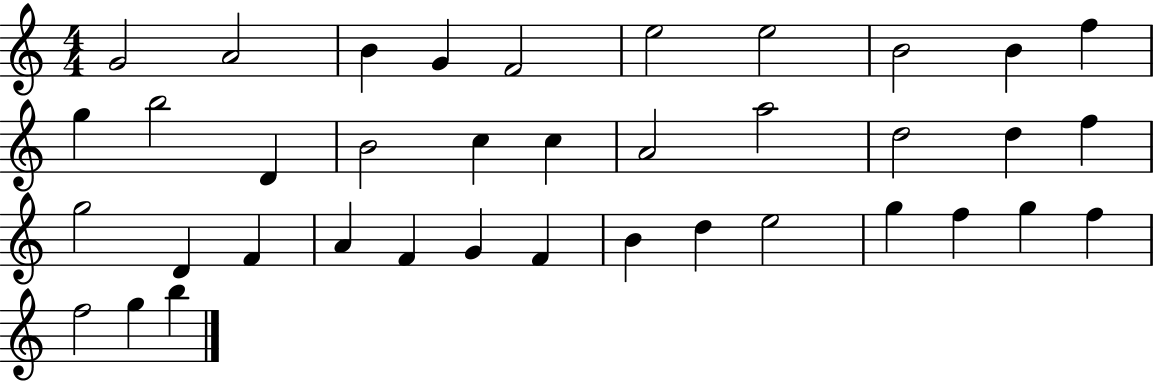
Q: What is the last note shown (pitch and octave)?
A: B5